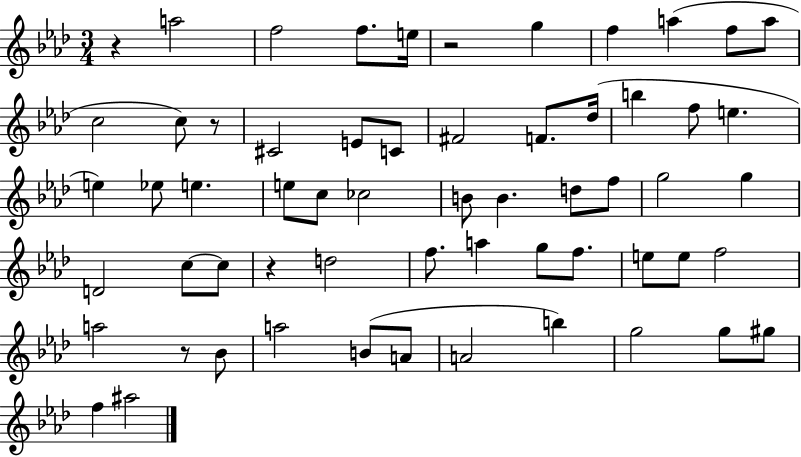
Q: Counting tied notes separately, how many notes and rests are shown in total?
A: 60